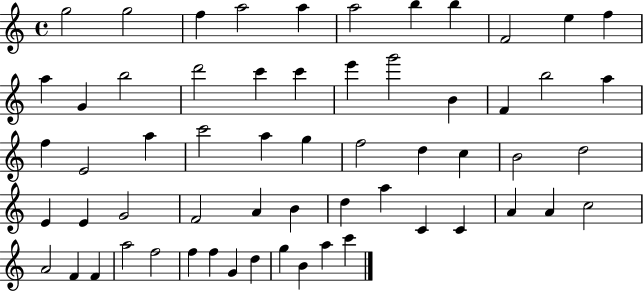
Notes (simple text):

G5/h G5/h F5/q A5/h A5/q A5/h B5/q B5/q F4/h E5/q F5/q A5/q G4/q B5/h D6/h C6/q C6/q E6/q G6/h B4/q F4/q B5/h A5/q F5/q E4/h A5/q C6/h A5/q G5/q F5/h D5/q C5/q B4/h D5/h E4/q E4/q G4/h F4/h A4/q B4/q D5/q A5/q C4/q C4/q A4/q A4/q C5/h A4/h F4/q F4/q A5/h F5/h F5/q F5/q G4/q D5/q G5/q B4/q A5/q C6/q